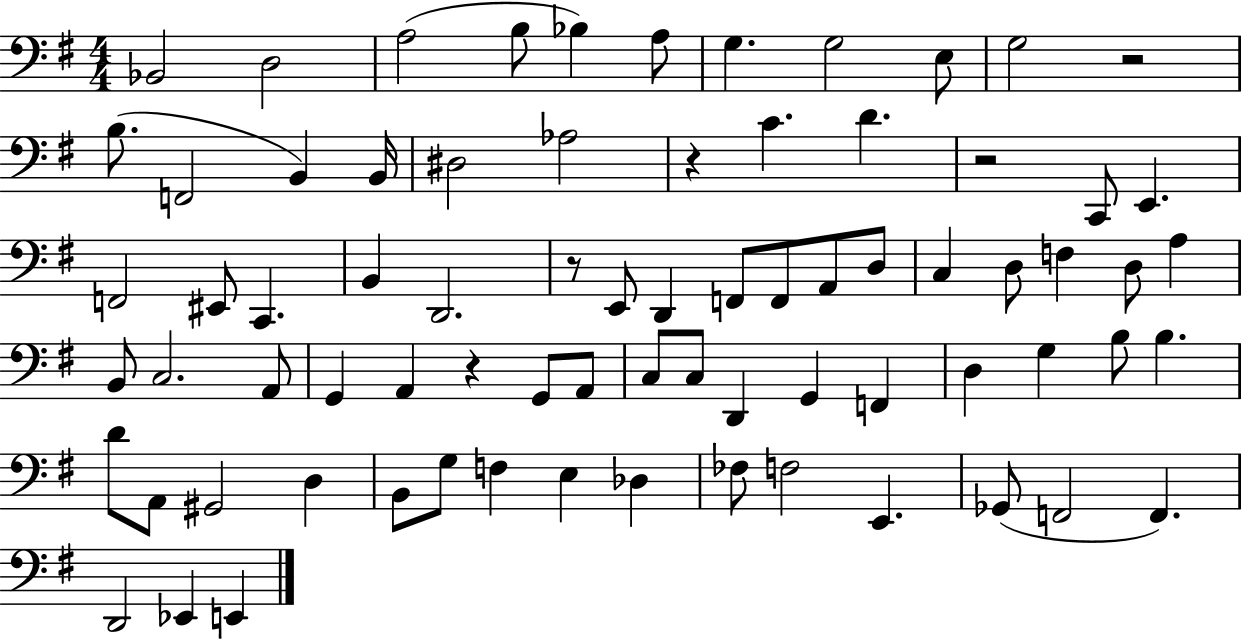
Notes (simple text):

Bb2/h D3/h A3/h B3/e Bb3/q A3/e G3/q. G3/h E3/e G3/h R/h B3/e. F2/h B2/q B2/s D#3/h Ab3/h R/q C4/q. D4/q. R/h C2/e E2/q. F2/h E#2/e C2/q. B2/q D2/h. R/e E2/e D2/q F2/e F2/e A2/e D3/e C3/q D3/e F3/q D3/e A3/q B2/e C3/h. A2/e G2/q A2/q R/q G2/e A2/e C3/e C3/e D2/q G2/q F2/q D3/q G3/q B3/e B3/q. D4/e A2/e G#2/h D3/q B2/e G3/e F3/q E3/q Db3/q Fb3/e F3/h E2/q. Gb2/e F2/h F2/q. D2/h Eb2/q E2/q